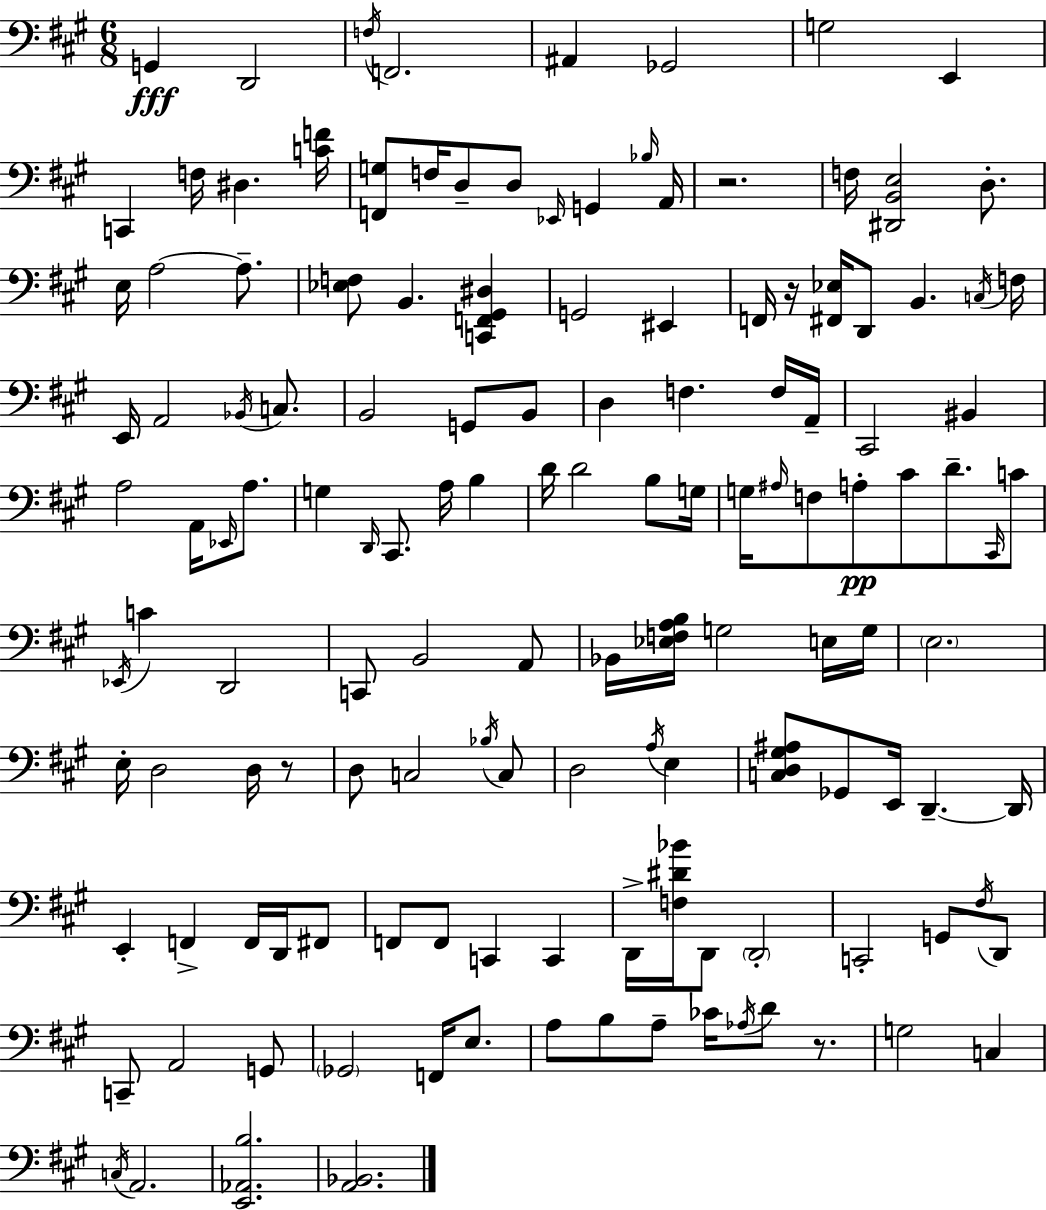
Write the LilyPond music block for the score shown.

{
  \clef bass
  \numericTimeSignature
  \time 6/8
  \key a \major
  g,4\fff d,2 | \acciaccatura { f16 } f,2. | ais,4 ges,2 | g2 e,4 | \break c,4 f16 dis4. <c' f'>16 | <f, g>8 f16 d8-- d8 \grace { ees,16 } g,4 \grace { bes16 } a,16 | r2. | f16 <dis, b, e>2 d8.-. | \break e16 a2~ a8.-- | <ees f>8 b,4. <c, f, gis, dis>4 | g,2 eis,4 | f,16 r16 <fis, ees>16 d,8 b,4. \acciaccatura { c16 } f16 | \break e,16 a,2 \acciaccatura { bes,16 } c8. | b,2 g,8 b,8 | d4 f4. f16 a,16-- | cis,2 bis,4 | \break a2 a,16 \grace { ees,16 } a8. | g4 \grace { d,16 } cis,8. a16 b4 | d'16 d'2 b8 g16 | g16 \grace { ais16 } f8 a8-.\pp cis'8 d'8.-- \grace { cis,16 } c'8 | \break \acciaccatura { ees,16 } c'4 d,2 | c,8 b,2 a,8 | bes,16 <ees f a b>16 g2 e16 g16 | \parenthesize e2. | \break e16-. d2 d16 r8 | d8 c2 \acciaccatura { bes16 } c8 | d2 \acciaccatura { a16 } e4 | <c d gis ais>8 ges,8 e,16 d,4.--~ d,16 | \break e,4-. f,4-> f,16 d,16 fis,8 | f,8 f,8 c,4 c,4 | d,16-> <f dis' bes'>16 d,8 \parenthesize d,2-. | c,2-. g,8 \acciaccatura { fis16 } d,8 | \break c,8-- a,2 g,8 | \parenthesize ges,2 f,16 e8. | a8 b8 a8-- ces'16 \acciaccatura { aes16 } d'8 r8. | g2 c4 | \break \acciaccatura { c16 } a,2. | <e, aes, b>2. | <a, bes,>2. | \bar "|."
}